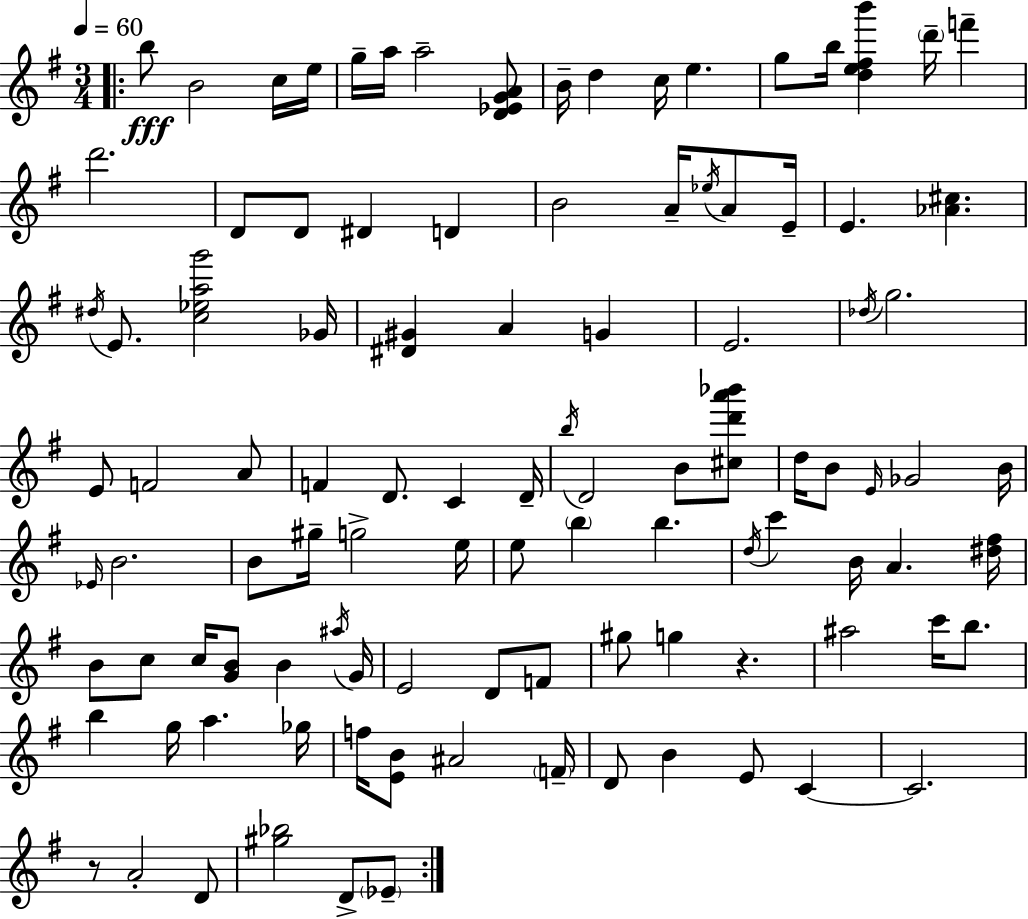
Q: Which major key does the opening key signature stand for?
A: G major